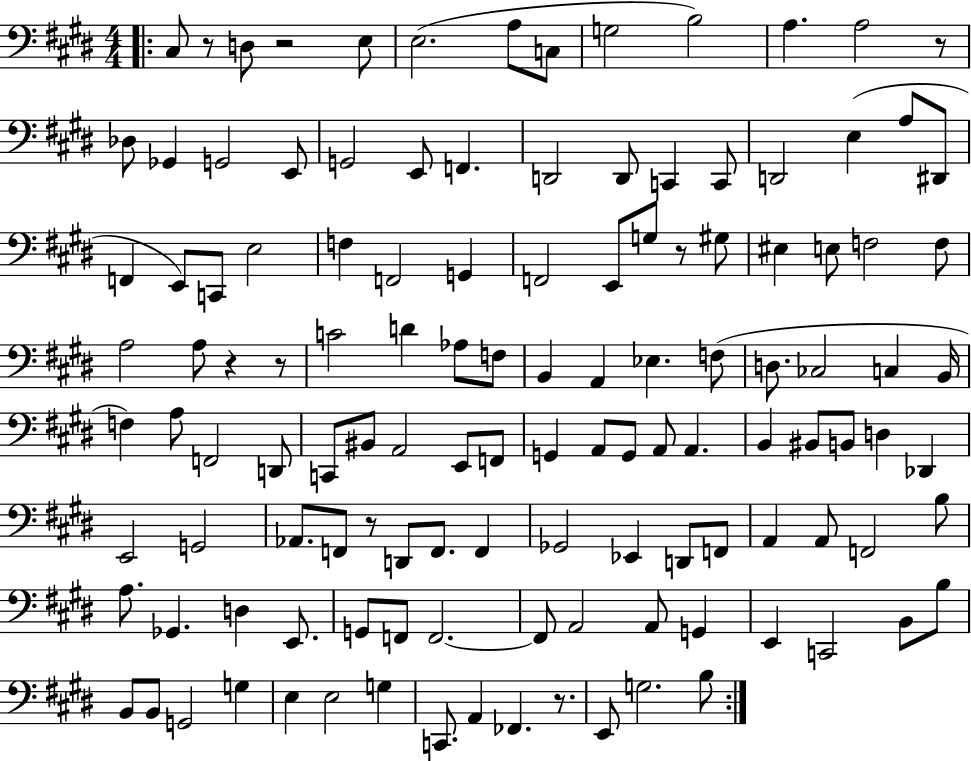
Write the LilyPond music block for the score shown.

{
  \clef bass
  \numericTimeSignature
  \time 4/4
  \key e \major
  \repeat volta 2 { \bar ".|:" cis8 r8 d8 r2 e8 | e2.( a8 c8 | g2 b2) | a4. a2 r8 | \break des8 ges,4 g,2 e,8 | g,2 e,8 f,4. | d,2 d,8 c,4 c,8 | d,2 e4( a8 dis,8 | \break f,4 e,8) c,8 e2 | f4 f,2 g,4 | f,2 e,8 g8 r8 gis8 | eis4 e8 f2 f8 | \break a2 a8 r4 r8 | c'2 d'4 aes8 f8 | b,4 a,4 ees4. f8( | d8. ces2 c4 b,16 | \break f4) a8 f,2 d,8 | c,8 bis,8 a,2 e,8 f,8 | g,4 a,8 g,8 a,8 a,4. | b,4 bis,8 b,8 d4 des,4 | \break e,2 g,2 | aes,8. f,8 r8 d,8 f,8. f,4 | ges,2 ees,4 d,8 f,8 | a,4 a,8 f,2 b8 | \break a8. ges,4. d4 e,8. | g,8 f,8 f,2.~ | f,8 a,2 a,8 g,4 | e,4 c,2 b,8 b8 | \break b,8 b,8 g,2 g4 | e4 e2 g4 | c,8. a,4 fes,4. r8. | e,8 g2. b8 | \break }
}